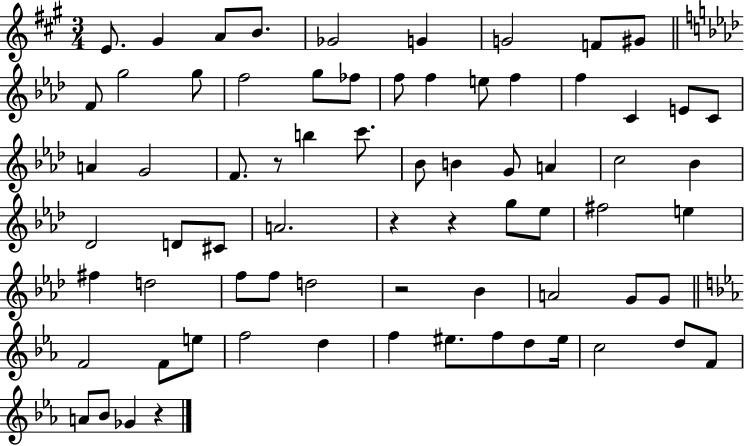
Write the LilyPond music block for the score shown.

{
  \clef treble
  \numericTimeSignature
  \time 3/4
  \key a \major
  e'8. gis'4 a'8 b'8. | ges'2 g'4 | g'2 f'8 gis'8 | \bar "||" \break \key f \minor f'8 g''2 g''8 | f''2 g''8 fes''8 | f''8 f''4 e''8 f''4 | f''4 c'4 e'8 c'8 | \break a'4 g'2 | f'8. r8 b''4 c'''8. | bes'8 b'4 g'8 a'4 | c''2 bes'4 | \break des'2 d'8 cis'8 | a'2. | r4 r4 g''8 ees''8 | fis''2 e''4 | \break fis''4 d''2 | f''8 f''8 d''2 | r2 bes'4 | a'2 g'8 g'8 | \break \bar "||" \break \key ees \major f'2 f'8 e''8 | f''2 d''4 | f''4 eis''8. f''8 d''8 eis''16 | c''2 d''8 f'8 | \break a'8 bes'8 ges'4 r4 | \bar "|."
}